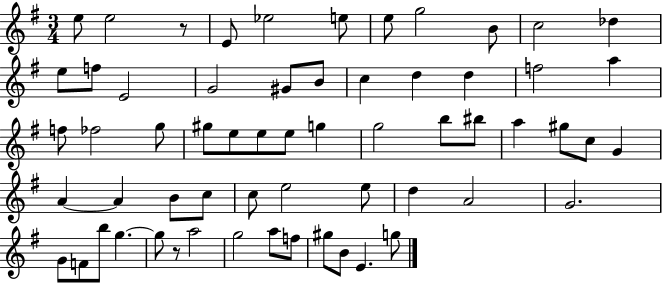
E5/e E5/h R/e E4/e Eb5/h E5/e E5/e G5/h B4/e C5/h Db5/q E5/e F5/e E4/h G4/h G#4/e B4/e C5/q D5/q D5/q F5/h A5/q F5/e Fb5/h G5/e G#5/e E5/e E5/e E5/e G5/q G5/h B5/e B#5/e A5/q G#5/e C5/e G4/q A4/q A4/q B4/e C5/e C5/e E5/h E5/e D5/q A4/h G4/h. G4/e F4/e B5/e G5/q. G5/e R/e A5/h G5/h A5/e F5/e G#5/e B4/e E4/q. G5/e